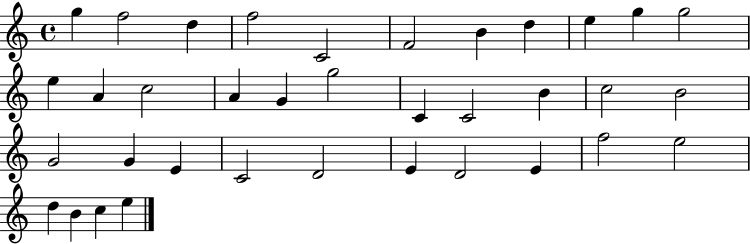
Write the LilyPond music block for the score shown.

{
  \clef treble
  \time 4/4
  \defaultTimeSignature
  \key c \major
  g''4 f''2 d''4 | f''2 c'2 | f'2 b'4 d''4 | e''4 g''4 g''2 | \break e''4 a'4 c''2 | a'4 g'4 g''2 | c'4 c'2 b'4 | c''2 b'2 | \break g'2 g'4 e'4 | c'2 d'2 | e'4 d'2 e'4 | f''2 e''2 | \break d''4 b'4 c''4 e''4 | \bar "|."
}